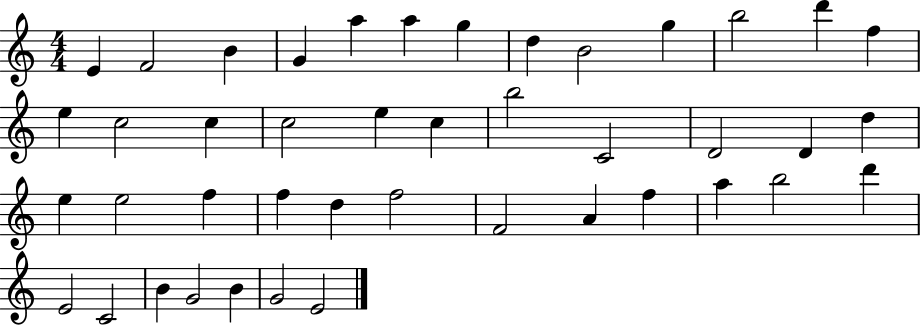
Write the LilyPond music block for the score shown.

{
  \clef treble
  \numericTimeSignature
  \time 4/4
  \key c \major
  e'4 f'2 b'4 | g'4 a''4 a''4 g''4 | d''4 b'2 g''4 | b''2 d'''4 f''4 | \break e''4 c''2 c''4 | c''2 e''4 c''4 | b''2 c'2 | d'2 d'4 d''4 | \break e''4 e''2 f''4 | f''4 d''4 f''2 | f'2 a'4 f''4 | a''4 b''2 d'''4 | \break e'2 c'2 | b'4 g'2 b'4 | g'2 e'2 | \bar "|."
}